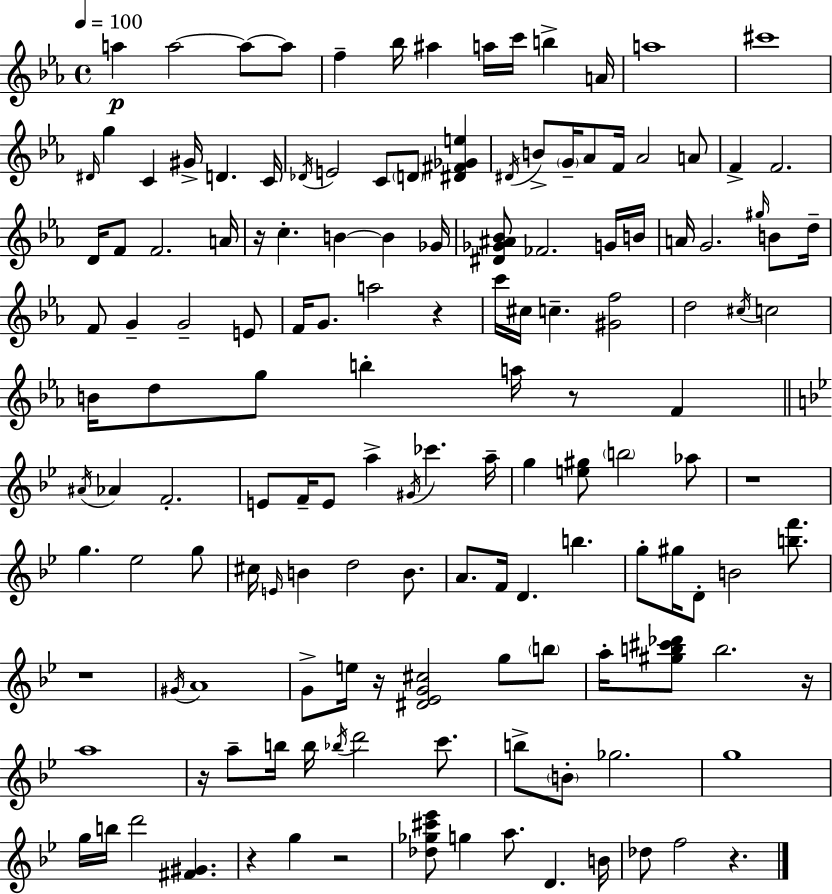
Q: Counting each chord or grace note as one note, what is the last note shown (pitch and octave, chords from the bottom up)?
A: F5